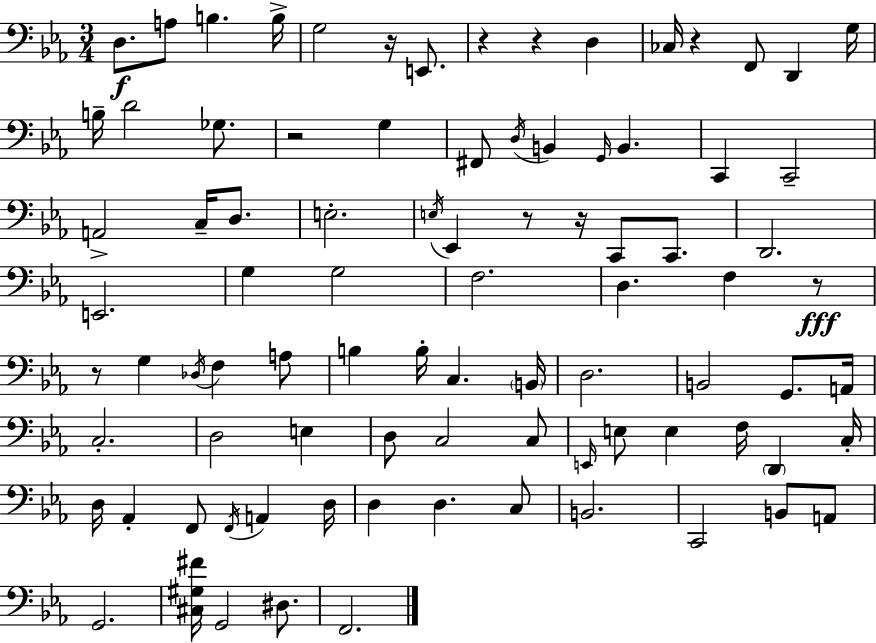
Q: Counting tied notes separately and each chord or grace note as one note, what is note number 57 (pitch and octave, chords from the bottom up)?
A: E3